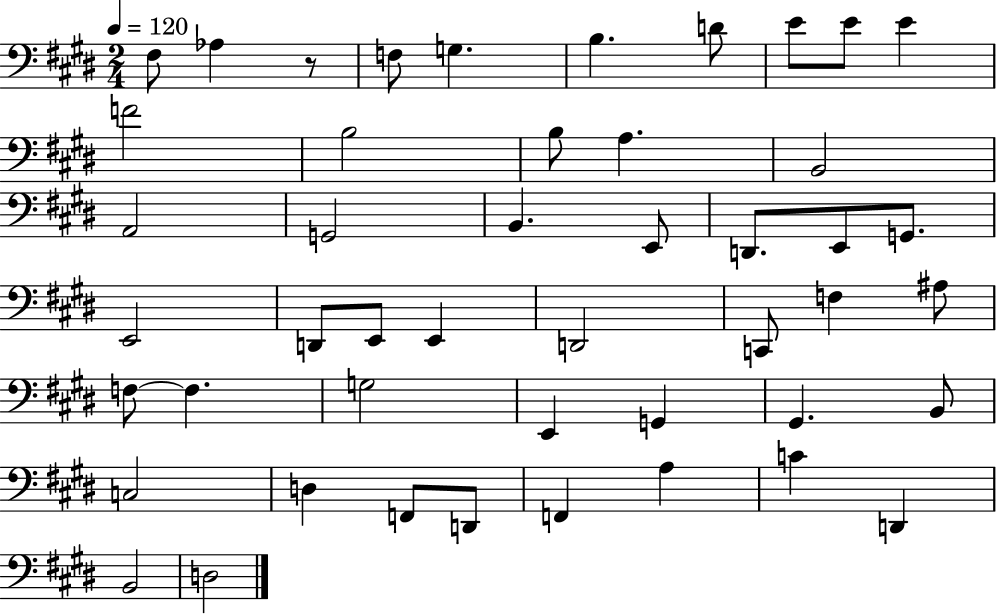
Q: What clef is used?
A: bass